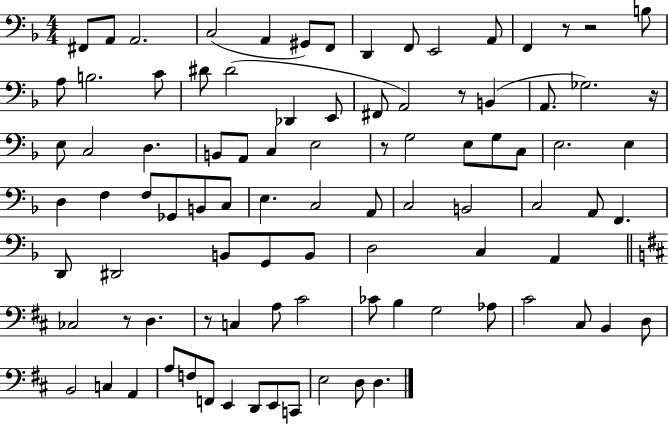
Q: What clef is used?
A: bass